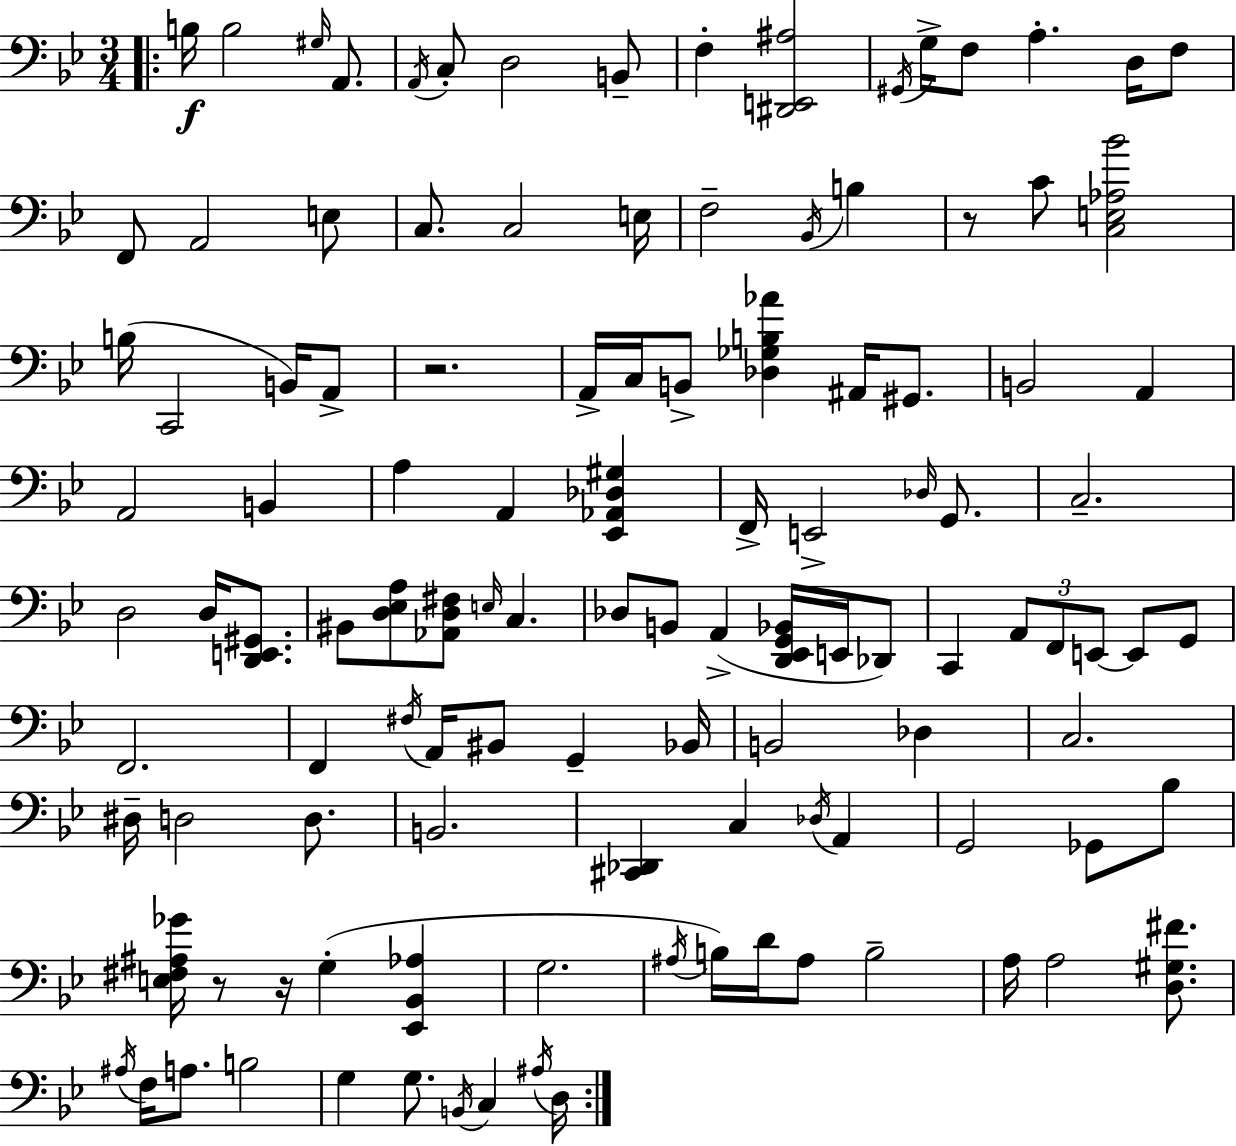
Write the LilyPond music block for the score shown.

{
  \clef bass
  \numericTimeSignature
  \time 3/4
  \key g \minor
  \repeat volta 2 { \bar ".|:" b16\f b2 \grace { gis16 } a,8. | \acciaccatura { a,16 } c8-. d2 b,8-- | f4-. <dis, e, ais>2 | \acciaccatura { gis,16 } g16-> f8 a4.-. d16 f8 | \break f,8 a,2 e8 | c8. c2 e16 | f2-- \acciaccatura { bes,16 } b4 | r8 c'8 <c e aes bes'>2 | \break b16( c,2 b,16) a,8-> | r2. | a,16-> c16 b,8-> <des ges b aes'>4 ais,16 gis,8. | b,2 a,4 | \break a,2 b,4 | a4 a,4 <ees, aes, des gis>4 | f,16-> e,2-> \grace { des16 } g,8. | c2.-- | \break d2 d16 <d, e, gis,>8. | bis,8 <d ees a>8 <aes, d fis>8 \grace { e16 } c4. | des8 b,8 a,4->( <d, ees, g, bes,>16 e,16 des,8) | c,4 \tuplet 3/2 { a,8 f,8 e,8~ } e,8 g,8 | \break f,2. | f,4 \acciaccatura { fis16 } a,16 bis,8 g,4-- bes,16 | b,2 des4 | c2. | \break dis16-- d2 d8. | b,2. | <cis, des,>4 c4 \acciaccatura { des16 } a,4 | g,2 ges,8 bes8 | \break <e fis ais ges'>16 r8 r16 g4-.( <ees, bes, aes>4 | g2. | \acciaccatura { ais16 } b16) d'16 ais8 b2-- | a16 a2 <d gis fis'>8. | \break \acciaccatura { ais16 } f16 a8. b2 | g4 g8. \acciaccatura { b,16 } c4 \acciaccatura { ais16 } d16 | }
}